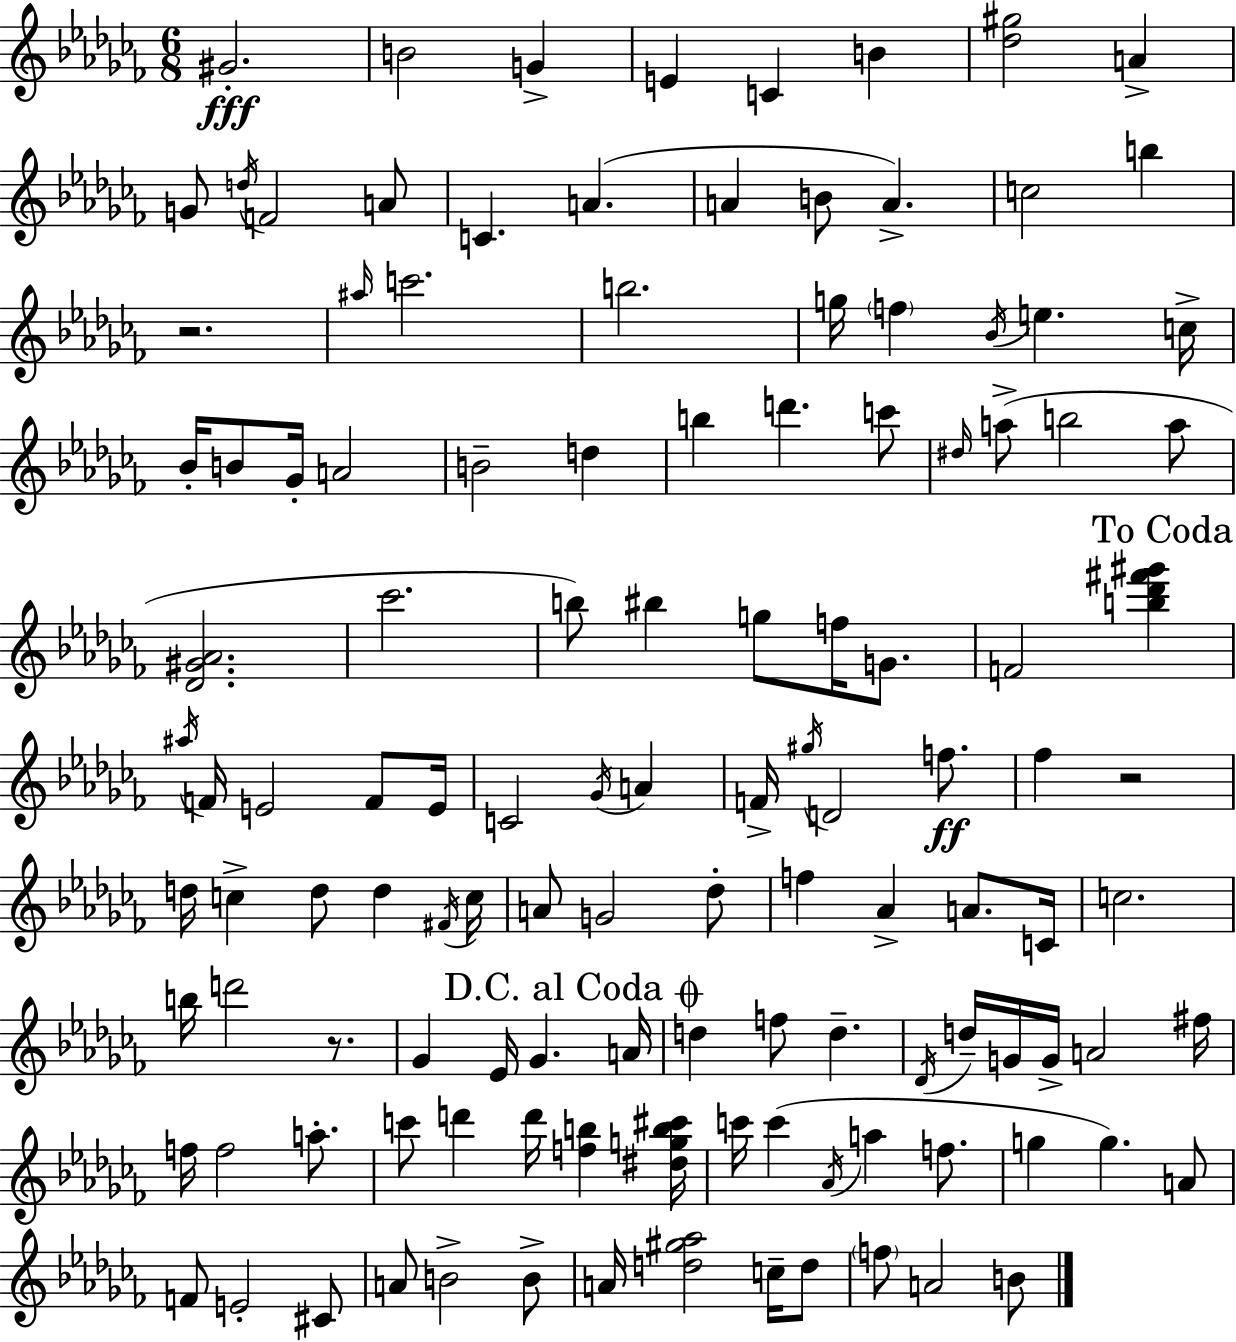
{
  \clef treble
  \numericTimeSignature
  \time 6/8
  \key aes \minor
  gis'2.-.\fff | b'2 g'4-> | e'4 c'4 b'4 | <des'' gis''>2 a'4-> | \break g'8 \acciaccatura { d''16 } f'2 a'8 | c'4. a'4.( | a'4 b'8 a'4.->) | c''2 b''4 | \break r2. | \grace { ais''16 } c'''2. | b''2. | g''16 \parenthesize f''4 \acciaccatura { bes'16 } e''4. c''16-> | \break bes'16-. b'8 ges'16-. a'2 | b'2-- d''4 | b''4 d'''4. c'''8 | \grace { dis''16 } a''8->( b''2 a''8 | \break <des' gis' aes'>2. | ces'''2. | b''8) bis''4 g''8 f''16 g'8. | f'2 <b'' des''' fis''' gis'''>4 | \break \once \override Score.RehearsalMark.break-visibility = #begin-of-line-invisible \once \override Score.RehearsalMark.self-alignment-X = #RIGHT \mark "To Coda" \acciaccatura { ais''16 } f'16 e'2 f'8 e'16 | c'2 \acciaccatura { ges'16 } a'4 | f'16-> \acciaccatura { gis''16 } d'2 f''8.\ff | fes''4 r2 | \break d''16 c''4-> d''8 d''4 \acciaccatura { fis'16 } c''16 | a'8 g'2 des''8-. | f''4 aes'4-> a'8. c'16 | c''2. | \break b''16 d'''2 r8. | ges'4 ees'16 ges'4. a'16 | \once \override Score.RehearsalMark.break-visibility = #begin-of-line-invisible \once \override Score.RehearsalMark.self-alignment-X = #RIGHT \mark "D.C. al Coda" <>^\markup { \musicglyph "scripts.coda" } d''4 f''8 d''4.-- | \acciaccatura { des'16 } d''16-- g'16 g'16-> a'2 fis''16 | \break f''16 f''2 a''8.-. | c'''8 d'''4 d'''16 <f'' b''>4 <dis'' g'' b'' cis'''>16 | c'''16 c'''4( \acciaccatura { aes'16 } a''4 f''8. | g''4 g''4.) a'8 | \break f'8 e'2-. cis'8 | a'8 b'2-> b'8-> | a'16 <d'' gis'' aes''>2 c''16-- d''8 | \parenthesize f''8 a'2 b'8 | \break \bar "|."
}